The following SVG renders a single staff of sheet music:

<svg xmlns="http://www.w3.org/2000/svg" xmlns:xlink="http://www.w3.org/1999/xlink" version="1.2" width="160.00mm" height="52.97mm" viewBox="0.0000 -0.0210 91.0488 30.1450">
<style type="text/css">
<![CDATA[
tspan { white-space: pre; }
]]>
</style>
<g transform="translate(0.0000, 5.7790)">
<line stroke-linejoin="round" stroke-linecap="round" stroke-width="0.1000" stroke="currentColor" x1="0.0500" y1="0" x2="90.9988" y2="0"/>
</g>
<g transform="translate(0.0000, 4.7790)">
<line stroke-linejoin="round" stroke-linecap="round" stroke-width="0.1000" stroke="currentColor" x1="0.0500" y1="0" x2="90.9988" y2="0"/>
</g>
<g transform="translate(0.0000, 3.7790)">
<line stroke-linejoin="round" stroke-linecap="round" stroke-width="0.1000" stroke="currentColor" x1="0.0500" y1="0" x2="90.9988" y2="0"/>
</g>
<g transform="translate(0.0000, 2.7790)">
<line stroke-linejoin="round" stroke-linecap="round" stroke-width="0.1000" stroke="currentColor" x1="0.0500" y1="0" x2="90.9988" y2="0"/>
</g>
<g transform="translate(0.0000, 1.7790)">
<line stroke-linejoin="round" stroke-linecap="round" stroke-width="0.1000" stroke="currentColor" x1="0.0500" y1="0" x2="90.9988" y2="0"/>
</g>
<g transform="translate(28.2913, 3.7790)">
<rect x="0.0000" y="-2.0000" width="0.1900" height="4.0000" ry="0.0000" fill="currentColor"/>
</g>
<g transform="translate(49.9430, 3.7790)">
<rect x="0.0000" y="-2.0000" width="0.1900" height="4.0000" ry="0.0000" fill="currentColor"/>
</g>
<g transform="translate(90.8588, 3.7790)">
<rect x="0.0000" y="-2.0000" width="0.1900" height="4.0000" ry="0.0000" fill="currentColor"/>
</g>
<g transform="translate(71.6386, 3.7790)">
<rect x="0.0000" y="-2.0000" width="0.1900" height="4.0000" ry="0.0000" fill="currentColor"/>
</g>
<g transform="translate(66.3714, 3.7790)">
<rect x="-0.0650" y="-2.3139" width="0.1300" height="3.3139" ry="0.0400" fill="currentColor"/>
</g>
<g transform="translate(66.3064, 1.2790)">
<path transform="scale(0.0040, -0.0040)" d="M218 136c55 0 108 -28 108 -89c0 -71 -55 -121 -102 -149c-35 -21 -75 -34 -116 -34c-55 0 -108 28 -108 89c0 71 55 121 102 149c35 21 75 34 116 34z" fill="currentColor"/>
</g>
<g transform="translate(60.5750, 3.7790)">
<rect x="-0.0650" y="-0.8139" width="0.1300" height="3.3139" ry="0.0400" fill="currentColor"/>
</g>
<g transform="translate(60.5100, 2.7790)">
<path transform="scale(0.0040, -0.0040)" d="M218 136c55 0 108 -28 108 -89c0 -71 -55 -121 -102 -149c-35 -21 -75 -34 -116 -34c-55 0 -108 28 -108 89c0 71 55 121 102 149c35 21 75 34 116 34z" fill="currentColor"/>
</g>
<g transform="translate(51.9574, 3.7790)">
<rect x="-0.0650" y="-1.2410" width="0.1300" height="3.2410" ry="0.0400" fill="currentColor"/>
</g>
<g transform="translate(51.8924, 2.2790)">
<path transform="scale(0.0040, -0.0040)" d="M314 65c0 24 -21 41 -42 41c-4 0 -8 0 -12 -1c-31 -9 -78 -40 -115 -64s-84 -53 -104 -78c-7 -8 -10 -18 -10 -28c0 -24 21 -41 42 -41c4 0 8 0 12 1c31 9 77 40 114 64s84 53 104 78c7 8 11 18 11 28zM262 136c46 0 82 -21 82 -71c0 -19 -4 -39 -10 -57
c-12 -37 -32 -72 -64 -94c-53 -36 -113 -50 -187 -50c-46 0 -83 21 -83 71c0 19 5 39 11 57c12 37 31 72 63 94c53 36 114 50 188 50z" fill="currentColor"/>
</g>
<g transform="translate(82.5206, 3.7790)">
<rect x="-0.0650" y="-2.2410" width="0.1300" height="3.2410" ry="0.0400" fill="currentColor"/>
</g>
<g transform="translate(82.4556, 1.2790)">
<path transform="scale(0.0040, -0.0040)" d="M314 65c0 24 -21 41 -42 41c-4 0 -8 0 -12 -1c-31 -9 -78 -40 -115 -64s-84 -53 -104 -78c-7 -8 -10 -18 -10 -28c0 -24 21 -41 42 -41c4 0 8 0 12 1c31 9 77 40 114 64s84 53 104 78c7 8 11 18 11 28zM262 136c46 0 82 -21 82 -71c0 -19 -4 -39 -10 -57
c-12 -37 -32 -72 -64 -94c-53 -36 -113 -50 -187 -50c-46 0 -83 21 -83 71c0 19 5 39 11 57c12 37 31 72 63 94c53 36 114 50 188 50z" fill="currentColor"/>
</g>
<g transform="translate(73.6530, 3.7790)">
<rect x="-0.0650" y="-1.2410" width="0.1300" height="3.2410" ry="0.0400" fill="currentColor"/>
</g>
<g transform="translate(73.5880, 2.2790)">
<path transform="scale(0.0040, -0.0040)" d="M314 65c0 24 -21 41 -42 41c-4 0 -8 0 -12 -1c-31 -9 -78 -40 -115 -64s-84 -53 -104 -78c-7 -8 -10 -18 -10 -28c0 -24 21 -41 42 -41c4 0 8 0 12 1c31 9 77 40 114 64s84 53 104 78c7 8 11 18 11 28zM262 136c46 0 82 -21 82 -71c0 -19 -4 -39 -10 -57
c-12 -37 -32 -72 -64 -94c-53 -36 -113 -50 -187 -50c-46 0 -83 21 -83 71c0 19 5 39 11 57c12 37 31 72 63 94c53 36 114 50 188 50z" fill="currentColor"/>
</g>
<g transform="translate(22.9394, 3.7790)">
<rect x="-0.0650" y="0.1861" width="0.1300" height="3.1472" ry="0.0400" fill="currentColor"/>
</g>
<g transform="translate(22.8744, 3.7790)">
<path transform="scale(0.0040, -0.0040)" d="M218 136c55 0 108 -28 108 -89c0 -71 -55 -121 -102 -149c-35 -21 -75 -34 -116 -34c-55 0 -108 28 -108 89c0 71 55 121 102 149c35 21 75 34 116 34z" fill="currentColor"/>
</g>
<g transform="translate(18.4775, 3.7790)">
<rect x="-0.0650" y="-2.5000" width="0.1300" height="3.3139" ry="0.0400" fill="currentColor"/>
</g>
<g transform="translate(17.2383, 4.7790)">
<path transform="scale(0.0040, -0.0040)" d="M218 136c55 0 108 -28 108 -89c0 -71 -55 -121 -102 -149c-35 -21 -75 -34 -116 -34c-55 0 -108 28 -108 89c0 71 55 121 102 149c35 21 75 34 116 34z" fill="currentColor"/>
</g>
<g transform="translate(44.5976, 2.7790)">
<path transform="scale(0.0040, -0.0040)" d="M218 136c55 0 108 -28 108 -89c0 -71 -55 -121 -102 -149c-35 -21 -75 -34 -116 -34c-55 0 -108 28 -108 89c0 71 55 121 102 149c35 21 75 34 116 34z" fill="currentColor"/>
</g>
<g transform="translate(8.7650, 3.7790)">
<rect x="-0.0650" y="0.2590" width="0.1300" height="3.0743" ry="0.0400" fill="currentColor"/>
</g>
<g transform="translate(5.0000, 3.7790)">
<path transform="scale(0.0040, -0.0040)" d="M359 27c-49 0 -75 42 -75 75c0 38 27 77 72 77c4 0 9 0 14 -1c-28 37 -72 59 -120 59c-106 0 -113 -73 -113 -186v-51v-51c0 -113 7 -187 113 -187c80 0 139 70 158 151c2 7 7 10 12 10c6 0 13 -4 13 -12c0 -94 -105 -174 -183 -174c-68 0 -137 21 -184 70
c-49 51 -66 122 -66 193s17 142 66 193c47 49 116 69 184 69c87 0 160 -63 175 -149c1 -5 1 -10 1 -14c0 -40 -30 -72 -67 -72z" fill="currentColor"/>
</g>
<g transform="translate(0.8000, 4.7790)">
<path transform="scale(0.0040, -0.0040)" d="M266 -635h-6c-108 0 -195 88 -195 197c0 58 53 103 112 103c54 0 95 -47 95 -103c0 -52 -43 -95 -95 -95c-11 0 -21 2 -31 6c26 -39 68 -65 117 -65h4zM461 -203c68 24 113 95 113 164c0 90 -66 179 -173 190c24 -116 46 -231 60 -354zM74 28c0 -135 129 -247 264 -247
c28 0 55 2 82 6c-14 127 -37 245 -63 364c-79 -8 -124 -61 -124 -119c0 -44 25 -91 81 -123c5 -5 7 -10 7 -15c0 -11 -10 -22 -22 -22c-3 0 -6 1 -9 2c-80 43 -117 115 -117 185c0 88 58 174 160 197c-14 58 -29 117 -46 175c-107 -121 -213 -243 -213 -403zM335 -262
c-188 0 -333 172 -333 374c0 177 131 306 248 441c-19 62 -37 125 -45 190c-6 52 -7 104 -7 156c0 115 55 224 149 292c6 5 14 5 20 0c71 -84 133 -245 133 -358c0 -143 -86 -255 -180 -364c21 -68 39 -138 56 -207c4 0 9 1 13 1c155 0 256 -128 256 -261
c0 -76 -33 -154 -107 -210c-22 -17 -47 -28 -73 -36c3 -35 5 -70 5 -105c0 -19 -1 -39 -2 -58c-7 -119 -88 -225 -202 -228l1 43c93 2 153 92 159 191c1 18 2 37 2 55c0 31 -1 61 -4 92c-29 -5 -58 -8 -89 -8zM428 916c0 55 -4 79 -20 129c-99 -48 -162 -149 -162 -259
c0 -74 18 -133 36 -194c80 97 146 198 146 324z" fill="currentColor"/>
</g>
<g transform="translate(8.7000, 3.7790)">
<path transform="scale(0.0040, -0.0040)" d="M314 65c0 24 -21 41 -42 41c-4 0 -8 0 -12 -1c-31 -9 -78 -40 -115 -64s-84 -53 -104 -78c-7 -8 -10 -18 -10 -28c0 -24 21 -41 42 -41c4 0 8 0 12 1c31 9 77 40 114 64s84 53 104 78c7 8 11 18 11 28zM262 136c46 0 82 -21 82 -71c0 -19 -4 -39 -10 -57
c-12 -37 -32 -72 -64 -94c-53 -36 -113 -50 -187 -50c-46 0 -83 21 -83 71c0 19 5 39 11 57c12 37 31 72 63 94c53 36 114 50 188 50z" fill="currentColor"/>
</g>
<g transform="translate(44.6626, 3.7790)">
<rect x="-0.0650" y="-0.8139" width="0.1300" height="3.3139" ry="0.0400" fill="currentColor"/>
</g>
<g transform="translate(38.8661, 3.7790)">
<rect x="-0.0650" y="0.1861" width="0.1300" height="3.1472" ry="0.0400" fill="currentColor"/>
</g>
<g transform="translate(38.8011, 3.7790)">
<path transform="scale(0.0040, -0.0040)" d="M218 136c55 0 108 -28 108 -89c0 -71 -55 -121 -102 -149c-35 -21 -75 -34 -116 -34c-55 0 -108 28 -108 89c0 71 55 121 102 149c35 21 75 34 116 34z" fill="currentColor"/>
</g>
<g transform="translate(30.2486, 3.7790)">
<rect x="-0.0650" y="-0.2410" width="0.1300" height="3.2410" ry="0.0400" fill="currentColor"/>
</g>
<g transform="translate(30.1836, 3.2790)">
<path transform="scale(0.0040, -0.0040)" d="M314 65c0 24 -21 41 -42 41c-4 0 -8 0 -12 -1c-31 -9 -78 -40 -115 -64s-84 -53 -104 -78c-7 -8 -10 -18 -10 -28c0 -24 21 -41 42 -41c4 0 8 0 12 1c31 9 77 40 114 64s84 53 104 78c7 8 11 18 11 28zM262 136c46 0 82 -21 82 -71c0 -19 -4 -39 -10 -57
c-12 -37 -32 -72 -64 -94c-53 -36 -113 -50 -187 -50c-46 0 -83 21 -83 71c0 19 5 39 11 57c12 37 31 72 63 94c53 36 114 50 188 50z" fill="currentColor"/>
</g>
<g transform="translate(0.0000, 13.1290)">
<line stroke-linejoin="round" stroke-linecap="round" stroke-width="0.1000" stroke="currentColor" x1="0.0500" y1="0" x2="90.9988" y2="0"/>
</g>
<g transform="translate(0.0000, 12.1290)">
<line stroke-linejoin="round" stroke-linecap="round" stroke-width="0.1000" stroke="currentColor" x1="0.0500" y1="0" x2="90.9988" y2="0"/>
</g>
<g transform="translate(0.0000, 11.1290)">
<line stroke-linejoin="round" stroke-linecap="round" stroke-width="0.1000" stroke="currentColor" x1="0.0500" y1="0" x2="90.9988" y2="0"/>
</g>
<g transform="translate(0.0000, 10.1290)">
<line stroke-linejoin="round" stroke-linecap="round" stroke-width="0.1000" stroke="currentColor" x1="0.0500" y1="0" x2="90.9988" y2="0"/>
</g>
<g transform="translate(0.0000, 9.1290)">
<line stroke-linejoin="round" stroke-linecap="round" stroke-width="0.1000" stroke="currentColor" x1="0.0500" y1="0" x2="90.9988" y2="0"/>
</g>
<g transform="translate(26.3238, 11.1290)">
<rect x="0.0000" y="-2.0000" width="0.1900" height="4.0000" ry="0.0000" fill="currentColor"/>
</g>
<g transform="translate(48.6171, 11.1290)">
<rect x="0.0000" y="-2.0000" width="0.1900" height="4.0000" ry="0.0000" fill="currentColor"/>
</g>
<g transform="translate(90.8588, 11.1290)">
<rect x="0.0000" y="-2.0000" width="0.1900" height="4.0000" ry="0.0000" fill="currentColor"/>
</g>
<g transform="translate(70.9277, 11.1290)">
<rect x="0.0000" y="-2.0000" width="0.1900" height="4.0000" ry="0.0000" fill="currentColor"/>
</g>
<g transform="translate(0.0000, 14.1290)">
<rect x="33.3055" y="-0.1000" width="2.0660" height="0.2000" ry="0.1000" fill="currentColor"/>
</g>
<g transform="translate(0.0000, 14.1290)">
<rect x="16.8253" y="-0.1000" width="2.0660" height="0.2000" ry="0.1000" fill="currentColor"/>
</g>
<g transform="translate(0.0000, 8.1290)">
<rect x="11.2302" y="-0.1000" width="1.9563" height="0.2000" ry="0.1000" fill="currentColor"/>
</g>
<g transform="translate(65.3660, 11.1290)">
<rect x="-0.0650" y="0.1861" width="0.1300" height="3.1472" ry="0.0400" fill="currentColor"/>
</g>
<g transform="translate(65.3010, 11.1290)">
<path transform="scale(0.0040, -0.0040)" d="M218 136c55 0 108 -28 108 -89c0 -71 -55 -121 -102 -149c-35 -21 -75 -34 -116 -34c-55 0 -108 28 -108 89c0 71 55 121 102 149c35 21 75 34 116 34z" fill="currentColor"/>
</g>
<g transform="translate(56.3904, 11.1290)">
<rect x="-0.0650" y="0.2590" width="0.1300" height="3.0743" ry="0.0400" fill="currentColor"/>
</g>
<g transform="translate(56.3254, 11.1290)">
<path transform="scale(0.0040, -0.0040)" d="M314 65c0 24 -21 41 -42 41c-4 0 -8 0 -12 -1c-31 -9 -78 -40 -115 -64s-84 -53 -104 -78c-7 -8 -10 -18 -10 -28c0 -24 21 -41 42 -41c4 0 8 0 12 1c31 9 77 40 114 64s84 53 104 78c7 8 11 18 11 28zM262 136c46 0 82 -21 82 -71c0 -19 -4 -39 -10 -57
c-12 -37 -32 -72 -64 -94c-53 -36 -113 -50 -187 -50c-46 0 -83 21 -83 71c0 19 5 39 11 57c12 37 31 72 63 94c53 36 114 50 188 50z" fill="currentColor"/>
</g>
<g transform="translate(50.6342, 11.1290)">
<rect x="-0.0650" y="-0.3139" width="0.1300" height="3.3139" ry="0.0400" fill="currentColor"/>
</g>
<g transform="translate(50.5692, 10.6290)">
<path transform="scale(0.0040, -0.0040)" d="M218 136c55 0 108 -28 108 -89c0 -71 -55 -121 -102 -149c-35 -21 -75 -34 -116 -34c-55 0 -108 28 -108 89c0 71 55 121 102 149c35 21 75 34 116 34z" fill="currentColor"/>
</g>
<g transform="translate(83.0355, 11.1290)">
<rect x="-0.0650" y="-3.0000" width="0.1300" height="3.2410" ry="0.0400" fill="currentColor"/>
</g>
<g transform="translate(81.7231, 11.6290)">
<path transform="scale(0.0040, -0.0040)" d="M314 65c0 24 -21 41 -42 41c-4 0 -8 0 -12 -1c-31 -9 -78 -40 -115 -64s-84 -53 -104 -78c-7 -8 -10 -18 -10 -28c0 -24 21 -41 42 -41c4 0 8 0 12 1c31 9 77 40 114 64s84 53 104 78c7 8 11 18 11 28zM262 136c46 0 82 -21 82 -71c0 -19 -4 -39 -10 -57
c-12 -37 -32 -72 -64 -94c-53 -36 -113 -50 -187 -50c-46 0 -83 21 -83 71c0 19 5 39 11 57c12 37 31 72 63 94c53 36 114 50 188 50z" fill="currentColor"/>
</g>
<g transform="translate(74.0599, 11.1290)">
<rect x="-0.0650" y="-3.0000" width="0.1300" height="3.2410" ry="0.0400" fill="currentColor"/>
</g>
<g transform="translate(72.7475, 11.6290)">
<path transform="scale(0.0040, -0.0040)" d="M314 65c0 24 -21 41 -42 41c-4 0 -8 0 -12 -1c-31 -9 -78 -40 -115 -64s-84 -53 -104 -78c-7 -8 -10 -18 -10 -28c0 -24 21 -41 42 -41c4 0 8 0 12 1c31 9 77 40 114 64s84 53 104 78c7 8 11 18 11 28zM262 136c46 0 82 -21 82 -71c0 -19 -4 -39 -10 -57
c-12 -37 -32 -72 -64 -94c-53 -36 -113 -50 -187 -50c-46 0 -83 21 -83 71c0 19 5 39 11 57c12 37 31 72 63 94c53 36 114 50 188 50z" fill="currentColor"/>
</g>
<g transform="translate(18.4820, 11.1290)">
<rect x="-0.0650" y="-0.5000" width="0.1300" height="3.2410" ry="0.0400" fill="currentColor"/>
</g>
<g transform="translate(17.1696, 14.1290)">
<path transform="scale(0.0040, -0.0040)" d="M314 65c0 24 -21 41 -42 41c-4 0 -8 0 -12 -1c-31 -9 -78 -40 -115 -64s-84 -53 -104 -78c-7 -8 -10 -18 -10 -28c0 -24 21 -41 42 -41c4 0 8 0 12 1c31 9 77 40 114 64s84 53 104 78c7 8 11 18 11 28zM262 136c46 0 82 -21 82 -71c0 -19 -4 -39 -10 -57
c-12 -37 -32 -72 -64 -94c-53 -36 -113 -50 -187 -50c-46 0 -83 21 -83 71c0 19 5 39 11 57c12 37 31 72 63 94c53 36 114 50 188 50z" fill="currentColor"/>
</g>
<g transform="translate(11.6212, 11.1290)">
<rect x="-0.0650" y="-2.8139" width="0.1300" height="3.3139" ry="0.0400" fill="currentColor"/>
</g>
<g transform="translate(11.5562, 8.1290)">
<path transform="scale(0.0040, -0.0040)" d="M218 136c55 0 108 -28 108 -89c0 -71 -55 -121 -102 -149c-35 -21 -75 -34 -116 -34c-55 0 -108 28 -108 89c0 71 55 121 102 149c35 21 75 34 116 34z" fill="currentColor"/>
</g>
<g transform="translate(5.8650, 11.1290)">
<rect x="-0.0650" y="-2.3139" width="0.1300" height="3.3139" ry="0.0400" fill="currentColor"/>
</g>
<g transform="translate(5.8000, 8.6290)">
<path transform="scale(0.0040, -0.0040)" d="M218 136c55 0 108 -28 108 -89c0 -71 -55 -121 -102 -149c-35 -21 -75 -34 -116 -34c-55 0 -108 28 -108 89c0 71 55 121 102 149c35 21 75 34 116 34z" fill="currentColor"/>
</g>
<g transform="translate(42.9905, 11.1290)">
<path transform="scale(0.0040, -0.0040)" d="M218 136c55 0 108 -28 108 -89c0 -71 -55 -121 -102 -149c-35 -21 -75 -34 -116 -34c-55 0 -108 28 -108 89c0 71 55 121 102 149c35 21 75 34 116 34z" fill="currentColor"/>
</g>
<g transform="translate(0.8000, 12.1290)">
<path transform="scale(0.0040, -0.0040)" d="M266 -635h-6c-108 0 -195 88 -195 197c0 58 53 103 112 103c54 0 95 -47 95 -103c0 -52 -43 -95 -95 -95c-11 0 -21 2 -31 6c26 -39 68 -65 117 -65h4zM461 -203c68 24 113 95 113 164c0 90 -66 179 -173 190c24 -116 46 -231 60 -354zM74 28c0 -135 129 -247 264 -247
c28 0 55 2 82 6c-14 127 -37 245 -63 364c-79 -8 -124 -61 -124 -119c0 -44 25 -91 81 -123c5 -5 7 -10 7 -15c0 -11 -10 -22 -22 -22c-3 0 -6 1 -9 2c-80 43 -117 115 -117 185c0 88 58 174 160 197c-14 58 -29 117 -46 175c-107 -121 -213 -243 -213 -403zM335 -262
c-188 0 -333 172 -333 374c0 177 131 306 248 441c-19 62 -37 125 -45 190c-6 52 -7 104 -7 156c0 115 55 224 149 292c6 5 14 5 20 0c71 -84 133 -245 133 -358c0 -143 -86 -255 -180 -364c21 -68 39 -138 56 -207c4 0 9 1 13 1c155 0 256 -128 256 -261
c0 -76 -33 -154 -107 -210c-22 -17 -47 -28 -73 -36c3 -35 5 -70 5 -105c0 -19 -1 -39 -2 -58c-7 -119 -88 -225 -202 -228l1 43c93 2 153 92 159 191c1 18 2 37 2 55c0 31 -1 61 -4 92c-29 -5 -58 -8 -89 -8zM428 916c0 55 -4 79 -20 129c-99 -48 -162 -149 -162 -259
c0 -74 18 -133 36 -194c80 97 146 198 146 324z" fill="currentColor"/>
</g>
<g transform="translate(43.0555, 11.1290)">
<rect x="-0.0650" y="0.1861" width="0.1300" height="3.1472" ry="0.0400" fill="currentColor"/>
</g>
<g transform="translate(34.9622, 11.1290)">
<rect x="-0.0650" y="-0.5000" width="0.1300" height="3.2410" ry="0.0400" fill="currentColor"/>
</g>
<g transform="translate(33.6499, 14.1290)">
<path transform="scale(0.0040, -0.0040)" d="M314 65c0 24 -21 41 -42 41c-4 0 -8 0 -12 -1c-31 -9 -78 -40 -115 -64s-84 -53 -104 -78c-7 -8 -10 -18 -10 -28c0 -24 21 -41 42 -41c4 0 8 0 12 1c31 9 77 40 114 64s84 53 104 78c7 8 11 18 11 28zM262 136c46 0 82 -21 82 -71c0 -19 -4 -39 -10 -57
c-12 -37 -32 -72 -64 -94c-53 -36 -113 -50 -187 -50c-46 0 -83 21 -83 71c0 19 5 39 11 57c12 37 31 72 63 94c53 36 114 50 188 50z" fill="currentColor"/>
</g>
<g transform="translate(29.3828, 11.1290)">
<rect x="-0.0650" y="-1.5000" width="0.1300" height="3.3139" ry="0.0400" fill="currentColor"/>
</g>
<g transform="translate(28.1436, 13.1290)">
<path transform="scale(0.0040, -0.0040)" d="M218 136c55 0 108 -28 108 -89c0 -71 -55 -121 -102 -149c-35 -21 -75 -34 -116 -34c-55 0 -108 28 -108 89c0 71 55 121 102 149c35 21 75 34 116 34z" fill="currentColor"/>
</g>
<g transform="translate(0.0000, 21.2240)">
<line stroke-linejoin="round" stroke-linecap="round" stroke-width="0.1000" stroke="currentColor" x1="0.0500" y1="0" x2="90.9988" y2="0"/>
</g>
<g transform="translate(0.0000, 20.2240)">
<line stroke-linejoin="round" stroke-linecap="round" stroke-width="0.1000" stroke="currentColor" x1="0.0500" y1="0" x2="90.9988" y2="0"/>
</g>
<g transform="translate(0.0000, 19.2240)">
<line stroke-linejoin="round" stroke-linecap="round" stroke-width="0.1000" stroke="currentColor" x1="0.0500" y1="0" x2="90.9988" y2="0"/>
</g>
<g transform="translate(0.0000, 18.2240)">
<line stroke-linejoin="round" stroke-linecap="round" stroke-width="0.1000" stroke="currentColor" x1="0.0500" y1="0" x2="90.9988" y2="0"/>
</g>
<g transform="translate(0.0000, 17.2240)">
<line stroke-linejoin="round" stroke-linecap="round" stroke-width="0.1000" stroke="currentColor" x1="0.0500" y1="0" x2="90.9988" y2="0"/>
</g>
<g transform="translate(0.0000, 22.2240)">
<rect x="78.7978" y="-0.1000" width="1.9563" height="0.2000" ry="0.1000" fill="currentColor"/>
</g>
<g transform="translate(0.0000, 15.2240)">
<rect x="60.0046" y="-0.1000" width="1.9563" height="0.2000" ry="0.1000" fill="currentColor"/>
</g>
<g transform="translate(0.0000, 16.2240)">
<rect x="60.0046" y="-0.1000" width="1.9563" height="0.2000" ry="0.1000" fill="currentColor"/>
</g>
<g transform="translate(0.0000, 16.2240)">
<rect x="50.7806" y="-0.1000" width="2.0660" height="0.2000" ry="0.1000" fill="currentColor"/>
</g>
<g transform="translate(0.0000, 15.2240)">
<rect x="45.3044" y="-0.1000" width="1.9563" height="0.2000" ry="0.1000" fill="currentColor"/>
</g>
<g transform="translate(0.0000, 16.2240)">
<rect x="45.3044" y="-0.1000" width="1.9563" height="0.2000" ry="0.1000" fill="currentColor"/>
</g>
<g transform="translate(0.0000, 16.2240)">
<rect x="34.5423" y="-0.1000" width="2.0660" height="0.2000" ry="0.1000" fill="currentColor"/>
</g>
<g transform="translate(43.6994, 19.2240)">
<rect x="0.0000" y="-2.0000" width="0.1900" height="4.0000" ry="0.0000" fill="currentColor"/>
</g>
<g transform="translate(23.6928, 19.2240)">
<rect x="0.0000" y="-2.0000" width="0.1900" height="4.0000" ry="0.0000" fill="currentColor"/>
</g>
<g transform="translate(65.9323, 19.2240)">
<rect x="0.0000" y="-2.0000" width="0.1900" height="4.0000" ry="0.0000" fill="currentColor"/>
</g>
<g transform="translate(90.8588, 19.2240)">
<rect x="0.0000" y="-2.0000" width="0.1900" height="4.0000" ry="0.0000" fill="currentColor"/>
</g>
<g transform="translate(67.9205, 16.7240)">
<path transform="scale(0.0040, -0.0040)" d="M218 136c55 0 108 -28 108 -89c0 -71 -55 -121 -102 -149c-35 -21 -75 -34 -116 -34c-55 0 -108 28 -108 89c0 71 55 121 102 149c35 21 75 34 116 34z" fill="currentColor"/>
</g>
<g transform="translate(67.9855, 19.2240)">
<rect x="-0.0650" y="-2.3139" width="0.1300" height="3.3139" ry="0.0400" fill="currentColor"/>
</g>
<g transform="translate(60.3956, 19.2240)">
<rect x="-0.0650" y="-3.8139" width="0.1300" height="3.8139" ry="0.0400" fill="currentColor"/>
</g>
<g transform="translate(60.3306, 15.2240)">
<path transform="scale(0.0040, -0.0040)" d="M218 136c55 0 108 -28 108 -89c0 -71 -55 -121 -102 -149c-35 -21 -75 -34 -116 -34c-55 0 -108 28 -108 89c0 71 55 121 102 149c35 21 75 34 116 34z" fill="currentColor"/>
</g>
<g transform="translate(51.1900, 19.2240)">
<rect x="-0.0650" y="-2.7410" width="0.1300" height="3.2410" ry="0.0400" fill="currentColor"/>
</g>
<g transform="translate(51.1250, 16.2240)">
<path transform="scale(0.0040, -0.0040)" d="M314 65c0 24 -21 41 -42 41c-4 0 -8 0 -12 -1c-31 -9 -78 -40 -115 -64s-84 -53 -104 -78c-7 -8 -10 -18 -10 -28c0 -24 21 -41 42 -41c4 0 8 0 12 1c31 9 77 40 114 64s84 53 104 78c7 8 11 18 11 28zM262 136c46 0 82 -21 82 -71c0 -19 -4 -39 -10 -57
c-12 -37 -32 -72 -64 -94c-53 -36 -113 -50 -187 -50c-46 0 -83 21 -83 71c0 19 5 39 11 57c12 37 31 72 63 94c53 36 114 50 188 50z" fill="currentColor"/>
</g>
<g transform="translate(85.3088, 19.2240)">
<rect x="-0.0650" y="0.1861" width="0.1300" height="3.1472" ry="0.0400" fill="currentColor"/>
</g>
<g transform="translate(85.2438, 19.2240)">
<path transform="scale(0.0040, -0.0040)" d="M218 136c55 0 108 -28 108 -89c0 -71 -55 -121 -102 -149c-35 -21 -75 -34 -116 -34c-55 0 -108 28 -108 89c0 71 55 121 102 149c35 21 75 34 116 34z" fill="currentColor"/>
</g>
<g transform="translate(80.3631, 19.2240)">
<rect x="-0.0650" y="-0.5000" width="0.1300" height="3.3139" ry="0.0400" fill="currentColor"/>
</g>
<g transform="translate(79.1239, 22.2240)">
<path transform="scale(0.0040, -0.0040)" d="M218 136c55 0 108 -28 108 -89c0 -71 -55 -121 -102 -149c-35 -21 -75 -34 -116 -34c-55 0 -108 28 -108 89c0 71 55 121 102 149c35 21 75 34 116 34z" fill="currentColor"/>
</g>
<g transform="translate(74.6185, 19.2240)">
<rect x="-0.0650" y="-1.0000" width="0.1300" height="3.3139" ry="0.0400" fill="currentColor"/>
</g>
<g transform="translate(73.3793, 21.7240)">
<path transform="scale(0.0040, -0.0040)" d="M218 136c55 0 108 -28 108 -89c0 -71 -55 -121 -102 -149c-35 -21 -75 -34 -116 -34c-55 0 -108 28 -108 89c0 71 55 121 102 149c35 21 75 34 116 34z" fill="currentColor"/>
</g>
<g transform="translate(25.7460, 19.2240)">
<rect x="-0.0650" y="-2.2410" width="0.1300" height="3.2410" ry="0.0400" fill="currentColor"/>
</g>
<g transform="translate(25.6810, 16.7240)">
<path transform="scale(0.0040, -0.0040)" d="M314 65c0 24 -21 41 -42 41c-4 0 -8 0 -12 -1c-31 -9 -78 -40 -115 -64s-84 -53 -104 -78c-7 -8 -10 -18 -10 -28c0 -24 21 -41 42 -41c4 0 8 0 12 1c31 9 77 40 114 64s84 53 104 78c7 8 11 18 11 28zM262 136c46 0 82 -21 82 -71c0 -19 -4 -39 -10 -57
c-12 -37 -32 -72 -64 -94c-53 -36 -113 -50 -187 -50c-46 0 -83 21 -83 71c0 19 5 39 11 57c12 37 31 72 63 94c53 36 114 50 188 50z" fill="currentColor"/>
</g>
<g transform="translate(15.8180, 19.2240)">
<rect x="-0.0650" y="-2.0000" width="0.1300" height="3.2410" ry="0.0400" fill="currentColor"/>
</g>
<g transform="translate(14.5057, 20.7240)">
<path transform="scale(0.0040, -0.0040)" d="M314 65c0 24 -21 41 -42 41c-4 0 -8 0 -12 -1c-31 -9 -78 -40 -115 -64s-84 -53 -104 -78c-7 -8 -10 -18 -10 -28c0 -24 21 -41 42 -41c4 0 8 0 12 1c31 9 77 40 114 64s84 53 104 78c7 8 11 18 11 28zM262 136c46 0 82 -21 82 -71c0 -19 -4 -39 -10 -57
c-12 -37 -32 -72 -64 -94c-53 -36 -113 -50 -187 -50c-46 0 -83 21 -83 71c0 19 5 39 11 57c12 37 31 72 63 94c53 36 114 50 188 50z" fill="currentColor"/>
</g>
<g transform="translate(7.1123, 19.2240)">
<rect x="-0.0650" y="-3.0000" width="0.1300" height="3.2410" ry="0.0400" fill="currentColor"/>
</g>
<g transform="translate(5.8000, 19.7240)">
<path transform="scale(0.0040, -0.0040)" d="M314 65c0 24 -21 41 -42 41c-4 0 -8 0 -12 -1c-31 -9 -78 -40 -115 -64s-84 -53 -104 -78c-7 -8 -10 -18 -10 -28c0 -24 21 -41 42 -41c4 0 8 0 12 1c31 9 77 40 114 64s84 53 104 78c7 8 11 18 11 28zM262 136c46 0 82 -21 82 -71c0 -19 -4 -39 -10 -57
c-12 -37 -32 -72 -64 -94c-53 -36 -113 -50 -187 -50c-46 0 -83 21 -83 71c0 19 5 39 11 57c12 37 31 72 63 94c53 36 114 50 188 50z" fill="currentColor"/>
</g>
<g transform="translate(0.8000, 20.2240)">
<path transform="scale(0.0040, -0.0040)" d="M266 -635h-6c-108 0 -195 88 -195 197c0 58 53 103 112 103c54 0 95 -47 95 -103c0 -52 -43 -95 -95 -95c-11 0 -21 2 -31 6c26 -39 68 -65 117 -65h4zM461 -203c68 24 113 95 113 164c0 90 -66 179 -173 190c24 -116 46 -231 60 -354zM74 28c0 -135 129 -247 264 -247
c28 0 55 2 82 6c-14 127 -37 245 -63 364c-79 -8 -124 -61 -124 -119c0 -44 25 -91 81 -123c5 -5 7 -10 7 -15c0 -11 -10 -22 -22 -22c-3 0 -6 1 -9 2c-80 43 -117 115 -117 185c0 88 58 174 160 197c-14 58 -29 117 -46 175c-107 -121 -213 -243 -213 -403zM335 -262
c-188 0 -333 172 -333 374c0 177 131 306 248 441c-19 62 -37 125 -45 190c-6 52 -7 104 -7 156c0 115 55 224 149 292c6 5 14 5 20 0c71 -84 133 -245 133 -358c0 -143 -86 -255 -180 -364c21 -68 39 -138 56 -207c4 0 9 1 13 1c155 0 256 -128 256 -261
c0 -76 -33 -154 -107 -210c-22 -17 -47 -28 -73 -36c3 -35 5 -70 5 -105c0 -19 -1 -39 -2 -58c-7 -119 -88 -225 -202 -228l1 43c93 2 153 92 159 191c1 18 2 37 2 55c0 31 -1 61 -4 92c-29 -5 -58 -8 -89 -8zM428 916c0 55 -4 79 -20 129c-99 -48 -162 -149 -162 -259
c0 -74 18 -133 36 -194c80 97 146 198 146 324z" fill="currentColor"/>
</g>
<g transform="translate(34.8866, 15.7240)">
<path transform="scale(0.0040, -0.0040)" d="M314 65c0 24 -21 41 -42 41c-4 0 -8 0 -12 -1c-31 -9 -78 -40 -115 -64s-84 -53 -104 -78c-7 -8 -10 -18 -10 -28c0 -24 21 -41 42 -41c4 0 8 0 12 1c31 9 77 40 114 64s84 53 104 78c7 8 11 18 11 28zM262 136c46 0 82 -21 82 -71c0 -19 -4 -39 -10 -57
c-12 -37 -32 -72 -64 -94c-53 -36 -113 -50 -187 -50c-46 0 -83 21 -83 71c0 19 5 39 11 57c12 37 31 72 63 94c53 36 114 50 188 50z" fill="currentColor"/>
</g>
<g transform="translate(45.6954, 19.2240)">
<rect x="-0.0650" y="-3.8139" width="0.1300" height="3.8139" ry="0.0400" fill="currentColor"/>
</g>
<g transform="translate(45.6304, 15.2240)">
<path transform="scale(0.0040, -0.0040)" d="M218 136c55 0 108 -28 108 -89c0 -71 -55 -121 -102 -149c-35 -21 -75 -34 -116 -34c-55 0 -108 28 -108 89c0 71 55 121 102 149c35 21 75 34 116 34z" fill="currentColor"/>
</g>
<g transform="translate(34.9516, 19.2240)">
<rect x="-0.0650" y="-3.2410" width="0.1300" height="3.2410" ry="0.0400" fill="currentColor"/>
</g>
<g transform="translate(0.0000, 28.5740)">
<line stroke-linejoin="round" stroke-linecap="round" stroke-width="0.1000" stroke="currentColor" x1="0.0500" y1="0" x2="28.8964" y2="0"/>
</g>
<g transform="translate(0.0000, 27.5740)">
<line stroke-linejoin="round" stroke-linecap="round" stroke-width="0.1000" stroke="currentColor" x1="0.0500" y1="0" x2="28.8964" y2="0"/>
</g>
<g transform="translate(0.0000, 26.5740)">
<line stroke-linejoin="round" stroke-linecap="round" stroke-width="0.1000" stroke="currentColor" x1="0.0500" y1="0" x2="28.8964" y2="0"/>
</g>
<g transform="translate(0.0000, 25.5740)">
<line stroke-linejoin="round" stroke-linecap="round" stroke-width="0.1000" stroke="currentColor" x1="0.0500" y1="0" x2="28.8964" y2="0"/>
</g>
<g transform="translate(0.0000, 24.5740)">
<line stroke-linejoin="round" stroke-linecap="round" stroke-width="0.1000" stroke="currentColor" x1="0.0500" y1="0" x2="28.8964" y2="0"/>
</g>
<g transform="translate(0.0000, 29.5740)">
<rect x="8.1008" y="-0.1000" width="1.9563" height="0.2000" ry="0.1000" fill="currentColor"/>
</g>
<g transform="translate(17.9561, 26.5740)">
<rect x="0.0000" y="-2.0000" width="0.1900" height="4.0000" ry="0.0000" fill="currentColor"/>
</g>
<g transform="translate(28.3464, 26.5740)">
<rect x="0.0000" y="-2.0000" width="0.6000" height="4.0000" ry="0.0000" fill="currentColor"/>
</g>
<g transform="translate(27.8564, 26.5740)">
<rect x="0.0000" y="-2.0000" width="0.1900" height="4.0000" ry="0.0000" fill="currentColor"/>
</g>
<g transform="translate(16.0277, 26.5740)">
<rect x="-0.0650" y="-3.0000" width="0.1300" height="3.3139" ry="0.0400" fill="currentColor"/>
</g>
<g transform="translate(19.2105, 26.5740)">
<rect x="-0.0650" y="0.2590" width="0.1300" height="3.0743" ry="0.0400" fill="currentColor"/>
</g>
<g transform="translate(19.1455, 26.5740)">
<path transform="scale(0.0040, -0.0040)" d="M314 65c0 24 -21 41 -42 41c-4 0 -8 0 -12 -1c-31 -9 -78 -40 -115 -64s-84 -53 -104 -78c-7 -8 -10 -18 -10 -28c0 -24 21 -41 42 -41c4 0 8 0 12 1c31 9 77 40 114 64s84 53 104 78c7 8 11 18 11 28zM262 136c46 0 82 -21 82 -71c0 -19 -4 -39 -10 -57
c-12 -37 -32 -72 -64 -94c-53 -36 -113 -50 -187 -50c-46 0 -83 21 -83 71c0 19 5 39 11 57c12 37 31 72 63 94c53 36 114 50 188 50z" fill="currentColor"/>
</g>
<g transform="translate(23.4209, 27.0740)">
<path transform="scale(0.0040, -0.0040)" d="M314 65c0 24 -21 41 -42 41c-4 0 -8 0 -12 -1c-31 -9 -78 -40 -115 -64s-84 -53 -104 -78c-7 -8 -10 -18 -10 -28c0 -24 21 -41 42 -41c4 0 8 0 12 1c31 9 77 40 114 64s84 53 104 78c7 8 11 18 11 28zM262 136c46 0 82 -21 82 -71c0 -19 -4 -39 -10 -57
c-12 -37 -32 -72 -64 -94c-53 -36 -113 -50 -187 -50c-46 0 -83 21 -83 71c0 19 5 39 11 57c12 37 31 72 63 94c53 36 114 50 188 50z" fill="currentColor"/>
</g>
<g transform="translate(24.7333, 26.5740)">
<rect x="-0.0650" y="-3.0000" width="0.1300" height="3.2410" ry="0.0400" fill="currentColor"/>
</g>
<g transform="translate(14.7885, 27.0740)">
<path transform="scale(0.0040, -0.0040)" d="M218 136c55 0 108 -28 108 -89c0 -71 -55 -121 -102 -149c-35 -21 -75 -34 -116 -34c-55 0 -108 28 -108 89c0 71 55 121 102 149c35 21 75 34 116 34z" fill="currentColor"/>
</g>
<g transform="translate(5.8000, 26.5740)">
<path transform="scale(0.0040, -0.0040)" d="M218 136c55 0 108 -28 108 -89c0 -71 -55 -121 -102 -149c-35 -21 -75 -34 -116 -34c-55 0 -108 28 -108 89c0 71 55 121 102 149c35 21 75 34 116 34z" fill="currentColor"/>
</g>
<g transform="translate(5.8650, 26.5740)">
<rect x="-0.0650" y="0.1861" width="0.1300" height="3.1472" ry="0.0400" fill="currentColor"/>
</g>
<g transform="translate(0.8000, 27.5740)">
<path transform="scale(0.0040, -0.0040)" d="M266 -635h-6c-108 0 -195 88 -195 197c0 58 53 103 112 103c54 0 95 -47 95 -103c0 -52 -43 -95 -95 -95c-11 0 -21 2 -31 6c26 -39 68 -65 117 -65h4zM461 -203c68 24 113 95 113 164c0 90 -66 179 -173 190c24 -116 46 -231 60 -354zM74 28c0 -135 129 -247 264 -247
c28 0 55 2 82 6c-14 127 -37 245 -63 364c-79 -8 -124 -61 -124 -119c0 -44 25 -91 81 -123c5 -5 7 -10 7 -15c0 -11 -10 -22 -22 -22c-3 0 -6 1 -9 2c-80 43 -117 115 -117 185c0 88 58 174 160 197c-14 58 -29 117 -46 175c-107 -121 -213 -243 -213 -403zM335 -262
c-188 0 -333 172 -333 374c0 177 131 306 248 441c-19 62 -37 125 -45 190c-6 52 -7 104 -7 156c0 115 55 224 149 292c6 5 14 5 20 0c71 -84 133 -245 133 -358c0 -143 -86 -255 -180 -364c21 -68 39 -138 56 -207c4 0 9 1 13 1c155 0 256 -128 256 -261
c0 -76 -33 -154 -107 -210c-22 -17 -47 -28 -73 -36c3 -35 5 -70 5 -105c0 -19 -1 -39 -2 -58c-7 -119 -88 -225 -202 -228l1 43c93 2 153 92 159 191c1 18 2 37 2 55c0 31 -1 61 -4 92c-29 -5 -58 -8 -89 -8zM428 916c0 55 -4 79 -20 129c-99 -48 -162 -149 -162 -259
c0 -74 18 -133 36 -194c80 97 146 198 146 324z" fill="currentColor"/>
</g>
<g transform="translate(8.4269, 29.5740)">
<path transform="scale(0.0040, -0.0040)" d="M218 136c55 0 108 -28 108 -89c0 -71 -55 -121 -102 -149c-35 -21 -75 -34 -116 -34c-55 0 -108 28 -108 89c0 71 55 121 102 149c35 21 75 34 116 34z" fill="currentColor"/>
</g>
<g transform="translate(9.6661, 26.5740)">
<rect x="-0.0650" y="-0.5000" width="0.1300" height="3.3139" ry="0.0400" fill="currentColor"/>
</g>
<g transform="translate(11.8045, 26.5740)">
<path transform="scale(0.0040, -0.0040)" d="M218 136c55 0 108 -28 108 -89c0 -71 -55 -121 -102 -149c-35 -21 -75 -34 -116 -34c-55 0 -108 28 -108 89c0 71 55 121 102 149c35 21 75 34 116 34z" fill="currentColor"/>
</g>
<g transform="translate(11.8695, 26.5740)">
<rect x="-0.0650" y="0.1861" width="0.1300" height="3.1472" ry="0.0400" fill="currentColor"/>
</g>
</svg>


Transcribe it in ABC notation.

X:1
T:
M:C
L:1/8
K:C
B4 G2 B2 | c4 B2 d2 | e4 d2 g2 | e4 g4 |
g2 a2 C4 | E2 C4 B2 | c2 B4 B2 | A4 A4 |
A4 F4 | g4 b4 | c'2 a4 c'2 | g2 D2 C2 B2 |
B2 C2 B2 A2 | B4 A4 |]